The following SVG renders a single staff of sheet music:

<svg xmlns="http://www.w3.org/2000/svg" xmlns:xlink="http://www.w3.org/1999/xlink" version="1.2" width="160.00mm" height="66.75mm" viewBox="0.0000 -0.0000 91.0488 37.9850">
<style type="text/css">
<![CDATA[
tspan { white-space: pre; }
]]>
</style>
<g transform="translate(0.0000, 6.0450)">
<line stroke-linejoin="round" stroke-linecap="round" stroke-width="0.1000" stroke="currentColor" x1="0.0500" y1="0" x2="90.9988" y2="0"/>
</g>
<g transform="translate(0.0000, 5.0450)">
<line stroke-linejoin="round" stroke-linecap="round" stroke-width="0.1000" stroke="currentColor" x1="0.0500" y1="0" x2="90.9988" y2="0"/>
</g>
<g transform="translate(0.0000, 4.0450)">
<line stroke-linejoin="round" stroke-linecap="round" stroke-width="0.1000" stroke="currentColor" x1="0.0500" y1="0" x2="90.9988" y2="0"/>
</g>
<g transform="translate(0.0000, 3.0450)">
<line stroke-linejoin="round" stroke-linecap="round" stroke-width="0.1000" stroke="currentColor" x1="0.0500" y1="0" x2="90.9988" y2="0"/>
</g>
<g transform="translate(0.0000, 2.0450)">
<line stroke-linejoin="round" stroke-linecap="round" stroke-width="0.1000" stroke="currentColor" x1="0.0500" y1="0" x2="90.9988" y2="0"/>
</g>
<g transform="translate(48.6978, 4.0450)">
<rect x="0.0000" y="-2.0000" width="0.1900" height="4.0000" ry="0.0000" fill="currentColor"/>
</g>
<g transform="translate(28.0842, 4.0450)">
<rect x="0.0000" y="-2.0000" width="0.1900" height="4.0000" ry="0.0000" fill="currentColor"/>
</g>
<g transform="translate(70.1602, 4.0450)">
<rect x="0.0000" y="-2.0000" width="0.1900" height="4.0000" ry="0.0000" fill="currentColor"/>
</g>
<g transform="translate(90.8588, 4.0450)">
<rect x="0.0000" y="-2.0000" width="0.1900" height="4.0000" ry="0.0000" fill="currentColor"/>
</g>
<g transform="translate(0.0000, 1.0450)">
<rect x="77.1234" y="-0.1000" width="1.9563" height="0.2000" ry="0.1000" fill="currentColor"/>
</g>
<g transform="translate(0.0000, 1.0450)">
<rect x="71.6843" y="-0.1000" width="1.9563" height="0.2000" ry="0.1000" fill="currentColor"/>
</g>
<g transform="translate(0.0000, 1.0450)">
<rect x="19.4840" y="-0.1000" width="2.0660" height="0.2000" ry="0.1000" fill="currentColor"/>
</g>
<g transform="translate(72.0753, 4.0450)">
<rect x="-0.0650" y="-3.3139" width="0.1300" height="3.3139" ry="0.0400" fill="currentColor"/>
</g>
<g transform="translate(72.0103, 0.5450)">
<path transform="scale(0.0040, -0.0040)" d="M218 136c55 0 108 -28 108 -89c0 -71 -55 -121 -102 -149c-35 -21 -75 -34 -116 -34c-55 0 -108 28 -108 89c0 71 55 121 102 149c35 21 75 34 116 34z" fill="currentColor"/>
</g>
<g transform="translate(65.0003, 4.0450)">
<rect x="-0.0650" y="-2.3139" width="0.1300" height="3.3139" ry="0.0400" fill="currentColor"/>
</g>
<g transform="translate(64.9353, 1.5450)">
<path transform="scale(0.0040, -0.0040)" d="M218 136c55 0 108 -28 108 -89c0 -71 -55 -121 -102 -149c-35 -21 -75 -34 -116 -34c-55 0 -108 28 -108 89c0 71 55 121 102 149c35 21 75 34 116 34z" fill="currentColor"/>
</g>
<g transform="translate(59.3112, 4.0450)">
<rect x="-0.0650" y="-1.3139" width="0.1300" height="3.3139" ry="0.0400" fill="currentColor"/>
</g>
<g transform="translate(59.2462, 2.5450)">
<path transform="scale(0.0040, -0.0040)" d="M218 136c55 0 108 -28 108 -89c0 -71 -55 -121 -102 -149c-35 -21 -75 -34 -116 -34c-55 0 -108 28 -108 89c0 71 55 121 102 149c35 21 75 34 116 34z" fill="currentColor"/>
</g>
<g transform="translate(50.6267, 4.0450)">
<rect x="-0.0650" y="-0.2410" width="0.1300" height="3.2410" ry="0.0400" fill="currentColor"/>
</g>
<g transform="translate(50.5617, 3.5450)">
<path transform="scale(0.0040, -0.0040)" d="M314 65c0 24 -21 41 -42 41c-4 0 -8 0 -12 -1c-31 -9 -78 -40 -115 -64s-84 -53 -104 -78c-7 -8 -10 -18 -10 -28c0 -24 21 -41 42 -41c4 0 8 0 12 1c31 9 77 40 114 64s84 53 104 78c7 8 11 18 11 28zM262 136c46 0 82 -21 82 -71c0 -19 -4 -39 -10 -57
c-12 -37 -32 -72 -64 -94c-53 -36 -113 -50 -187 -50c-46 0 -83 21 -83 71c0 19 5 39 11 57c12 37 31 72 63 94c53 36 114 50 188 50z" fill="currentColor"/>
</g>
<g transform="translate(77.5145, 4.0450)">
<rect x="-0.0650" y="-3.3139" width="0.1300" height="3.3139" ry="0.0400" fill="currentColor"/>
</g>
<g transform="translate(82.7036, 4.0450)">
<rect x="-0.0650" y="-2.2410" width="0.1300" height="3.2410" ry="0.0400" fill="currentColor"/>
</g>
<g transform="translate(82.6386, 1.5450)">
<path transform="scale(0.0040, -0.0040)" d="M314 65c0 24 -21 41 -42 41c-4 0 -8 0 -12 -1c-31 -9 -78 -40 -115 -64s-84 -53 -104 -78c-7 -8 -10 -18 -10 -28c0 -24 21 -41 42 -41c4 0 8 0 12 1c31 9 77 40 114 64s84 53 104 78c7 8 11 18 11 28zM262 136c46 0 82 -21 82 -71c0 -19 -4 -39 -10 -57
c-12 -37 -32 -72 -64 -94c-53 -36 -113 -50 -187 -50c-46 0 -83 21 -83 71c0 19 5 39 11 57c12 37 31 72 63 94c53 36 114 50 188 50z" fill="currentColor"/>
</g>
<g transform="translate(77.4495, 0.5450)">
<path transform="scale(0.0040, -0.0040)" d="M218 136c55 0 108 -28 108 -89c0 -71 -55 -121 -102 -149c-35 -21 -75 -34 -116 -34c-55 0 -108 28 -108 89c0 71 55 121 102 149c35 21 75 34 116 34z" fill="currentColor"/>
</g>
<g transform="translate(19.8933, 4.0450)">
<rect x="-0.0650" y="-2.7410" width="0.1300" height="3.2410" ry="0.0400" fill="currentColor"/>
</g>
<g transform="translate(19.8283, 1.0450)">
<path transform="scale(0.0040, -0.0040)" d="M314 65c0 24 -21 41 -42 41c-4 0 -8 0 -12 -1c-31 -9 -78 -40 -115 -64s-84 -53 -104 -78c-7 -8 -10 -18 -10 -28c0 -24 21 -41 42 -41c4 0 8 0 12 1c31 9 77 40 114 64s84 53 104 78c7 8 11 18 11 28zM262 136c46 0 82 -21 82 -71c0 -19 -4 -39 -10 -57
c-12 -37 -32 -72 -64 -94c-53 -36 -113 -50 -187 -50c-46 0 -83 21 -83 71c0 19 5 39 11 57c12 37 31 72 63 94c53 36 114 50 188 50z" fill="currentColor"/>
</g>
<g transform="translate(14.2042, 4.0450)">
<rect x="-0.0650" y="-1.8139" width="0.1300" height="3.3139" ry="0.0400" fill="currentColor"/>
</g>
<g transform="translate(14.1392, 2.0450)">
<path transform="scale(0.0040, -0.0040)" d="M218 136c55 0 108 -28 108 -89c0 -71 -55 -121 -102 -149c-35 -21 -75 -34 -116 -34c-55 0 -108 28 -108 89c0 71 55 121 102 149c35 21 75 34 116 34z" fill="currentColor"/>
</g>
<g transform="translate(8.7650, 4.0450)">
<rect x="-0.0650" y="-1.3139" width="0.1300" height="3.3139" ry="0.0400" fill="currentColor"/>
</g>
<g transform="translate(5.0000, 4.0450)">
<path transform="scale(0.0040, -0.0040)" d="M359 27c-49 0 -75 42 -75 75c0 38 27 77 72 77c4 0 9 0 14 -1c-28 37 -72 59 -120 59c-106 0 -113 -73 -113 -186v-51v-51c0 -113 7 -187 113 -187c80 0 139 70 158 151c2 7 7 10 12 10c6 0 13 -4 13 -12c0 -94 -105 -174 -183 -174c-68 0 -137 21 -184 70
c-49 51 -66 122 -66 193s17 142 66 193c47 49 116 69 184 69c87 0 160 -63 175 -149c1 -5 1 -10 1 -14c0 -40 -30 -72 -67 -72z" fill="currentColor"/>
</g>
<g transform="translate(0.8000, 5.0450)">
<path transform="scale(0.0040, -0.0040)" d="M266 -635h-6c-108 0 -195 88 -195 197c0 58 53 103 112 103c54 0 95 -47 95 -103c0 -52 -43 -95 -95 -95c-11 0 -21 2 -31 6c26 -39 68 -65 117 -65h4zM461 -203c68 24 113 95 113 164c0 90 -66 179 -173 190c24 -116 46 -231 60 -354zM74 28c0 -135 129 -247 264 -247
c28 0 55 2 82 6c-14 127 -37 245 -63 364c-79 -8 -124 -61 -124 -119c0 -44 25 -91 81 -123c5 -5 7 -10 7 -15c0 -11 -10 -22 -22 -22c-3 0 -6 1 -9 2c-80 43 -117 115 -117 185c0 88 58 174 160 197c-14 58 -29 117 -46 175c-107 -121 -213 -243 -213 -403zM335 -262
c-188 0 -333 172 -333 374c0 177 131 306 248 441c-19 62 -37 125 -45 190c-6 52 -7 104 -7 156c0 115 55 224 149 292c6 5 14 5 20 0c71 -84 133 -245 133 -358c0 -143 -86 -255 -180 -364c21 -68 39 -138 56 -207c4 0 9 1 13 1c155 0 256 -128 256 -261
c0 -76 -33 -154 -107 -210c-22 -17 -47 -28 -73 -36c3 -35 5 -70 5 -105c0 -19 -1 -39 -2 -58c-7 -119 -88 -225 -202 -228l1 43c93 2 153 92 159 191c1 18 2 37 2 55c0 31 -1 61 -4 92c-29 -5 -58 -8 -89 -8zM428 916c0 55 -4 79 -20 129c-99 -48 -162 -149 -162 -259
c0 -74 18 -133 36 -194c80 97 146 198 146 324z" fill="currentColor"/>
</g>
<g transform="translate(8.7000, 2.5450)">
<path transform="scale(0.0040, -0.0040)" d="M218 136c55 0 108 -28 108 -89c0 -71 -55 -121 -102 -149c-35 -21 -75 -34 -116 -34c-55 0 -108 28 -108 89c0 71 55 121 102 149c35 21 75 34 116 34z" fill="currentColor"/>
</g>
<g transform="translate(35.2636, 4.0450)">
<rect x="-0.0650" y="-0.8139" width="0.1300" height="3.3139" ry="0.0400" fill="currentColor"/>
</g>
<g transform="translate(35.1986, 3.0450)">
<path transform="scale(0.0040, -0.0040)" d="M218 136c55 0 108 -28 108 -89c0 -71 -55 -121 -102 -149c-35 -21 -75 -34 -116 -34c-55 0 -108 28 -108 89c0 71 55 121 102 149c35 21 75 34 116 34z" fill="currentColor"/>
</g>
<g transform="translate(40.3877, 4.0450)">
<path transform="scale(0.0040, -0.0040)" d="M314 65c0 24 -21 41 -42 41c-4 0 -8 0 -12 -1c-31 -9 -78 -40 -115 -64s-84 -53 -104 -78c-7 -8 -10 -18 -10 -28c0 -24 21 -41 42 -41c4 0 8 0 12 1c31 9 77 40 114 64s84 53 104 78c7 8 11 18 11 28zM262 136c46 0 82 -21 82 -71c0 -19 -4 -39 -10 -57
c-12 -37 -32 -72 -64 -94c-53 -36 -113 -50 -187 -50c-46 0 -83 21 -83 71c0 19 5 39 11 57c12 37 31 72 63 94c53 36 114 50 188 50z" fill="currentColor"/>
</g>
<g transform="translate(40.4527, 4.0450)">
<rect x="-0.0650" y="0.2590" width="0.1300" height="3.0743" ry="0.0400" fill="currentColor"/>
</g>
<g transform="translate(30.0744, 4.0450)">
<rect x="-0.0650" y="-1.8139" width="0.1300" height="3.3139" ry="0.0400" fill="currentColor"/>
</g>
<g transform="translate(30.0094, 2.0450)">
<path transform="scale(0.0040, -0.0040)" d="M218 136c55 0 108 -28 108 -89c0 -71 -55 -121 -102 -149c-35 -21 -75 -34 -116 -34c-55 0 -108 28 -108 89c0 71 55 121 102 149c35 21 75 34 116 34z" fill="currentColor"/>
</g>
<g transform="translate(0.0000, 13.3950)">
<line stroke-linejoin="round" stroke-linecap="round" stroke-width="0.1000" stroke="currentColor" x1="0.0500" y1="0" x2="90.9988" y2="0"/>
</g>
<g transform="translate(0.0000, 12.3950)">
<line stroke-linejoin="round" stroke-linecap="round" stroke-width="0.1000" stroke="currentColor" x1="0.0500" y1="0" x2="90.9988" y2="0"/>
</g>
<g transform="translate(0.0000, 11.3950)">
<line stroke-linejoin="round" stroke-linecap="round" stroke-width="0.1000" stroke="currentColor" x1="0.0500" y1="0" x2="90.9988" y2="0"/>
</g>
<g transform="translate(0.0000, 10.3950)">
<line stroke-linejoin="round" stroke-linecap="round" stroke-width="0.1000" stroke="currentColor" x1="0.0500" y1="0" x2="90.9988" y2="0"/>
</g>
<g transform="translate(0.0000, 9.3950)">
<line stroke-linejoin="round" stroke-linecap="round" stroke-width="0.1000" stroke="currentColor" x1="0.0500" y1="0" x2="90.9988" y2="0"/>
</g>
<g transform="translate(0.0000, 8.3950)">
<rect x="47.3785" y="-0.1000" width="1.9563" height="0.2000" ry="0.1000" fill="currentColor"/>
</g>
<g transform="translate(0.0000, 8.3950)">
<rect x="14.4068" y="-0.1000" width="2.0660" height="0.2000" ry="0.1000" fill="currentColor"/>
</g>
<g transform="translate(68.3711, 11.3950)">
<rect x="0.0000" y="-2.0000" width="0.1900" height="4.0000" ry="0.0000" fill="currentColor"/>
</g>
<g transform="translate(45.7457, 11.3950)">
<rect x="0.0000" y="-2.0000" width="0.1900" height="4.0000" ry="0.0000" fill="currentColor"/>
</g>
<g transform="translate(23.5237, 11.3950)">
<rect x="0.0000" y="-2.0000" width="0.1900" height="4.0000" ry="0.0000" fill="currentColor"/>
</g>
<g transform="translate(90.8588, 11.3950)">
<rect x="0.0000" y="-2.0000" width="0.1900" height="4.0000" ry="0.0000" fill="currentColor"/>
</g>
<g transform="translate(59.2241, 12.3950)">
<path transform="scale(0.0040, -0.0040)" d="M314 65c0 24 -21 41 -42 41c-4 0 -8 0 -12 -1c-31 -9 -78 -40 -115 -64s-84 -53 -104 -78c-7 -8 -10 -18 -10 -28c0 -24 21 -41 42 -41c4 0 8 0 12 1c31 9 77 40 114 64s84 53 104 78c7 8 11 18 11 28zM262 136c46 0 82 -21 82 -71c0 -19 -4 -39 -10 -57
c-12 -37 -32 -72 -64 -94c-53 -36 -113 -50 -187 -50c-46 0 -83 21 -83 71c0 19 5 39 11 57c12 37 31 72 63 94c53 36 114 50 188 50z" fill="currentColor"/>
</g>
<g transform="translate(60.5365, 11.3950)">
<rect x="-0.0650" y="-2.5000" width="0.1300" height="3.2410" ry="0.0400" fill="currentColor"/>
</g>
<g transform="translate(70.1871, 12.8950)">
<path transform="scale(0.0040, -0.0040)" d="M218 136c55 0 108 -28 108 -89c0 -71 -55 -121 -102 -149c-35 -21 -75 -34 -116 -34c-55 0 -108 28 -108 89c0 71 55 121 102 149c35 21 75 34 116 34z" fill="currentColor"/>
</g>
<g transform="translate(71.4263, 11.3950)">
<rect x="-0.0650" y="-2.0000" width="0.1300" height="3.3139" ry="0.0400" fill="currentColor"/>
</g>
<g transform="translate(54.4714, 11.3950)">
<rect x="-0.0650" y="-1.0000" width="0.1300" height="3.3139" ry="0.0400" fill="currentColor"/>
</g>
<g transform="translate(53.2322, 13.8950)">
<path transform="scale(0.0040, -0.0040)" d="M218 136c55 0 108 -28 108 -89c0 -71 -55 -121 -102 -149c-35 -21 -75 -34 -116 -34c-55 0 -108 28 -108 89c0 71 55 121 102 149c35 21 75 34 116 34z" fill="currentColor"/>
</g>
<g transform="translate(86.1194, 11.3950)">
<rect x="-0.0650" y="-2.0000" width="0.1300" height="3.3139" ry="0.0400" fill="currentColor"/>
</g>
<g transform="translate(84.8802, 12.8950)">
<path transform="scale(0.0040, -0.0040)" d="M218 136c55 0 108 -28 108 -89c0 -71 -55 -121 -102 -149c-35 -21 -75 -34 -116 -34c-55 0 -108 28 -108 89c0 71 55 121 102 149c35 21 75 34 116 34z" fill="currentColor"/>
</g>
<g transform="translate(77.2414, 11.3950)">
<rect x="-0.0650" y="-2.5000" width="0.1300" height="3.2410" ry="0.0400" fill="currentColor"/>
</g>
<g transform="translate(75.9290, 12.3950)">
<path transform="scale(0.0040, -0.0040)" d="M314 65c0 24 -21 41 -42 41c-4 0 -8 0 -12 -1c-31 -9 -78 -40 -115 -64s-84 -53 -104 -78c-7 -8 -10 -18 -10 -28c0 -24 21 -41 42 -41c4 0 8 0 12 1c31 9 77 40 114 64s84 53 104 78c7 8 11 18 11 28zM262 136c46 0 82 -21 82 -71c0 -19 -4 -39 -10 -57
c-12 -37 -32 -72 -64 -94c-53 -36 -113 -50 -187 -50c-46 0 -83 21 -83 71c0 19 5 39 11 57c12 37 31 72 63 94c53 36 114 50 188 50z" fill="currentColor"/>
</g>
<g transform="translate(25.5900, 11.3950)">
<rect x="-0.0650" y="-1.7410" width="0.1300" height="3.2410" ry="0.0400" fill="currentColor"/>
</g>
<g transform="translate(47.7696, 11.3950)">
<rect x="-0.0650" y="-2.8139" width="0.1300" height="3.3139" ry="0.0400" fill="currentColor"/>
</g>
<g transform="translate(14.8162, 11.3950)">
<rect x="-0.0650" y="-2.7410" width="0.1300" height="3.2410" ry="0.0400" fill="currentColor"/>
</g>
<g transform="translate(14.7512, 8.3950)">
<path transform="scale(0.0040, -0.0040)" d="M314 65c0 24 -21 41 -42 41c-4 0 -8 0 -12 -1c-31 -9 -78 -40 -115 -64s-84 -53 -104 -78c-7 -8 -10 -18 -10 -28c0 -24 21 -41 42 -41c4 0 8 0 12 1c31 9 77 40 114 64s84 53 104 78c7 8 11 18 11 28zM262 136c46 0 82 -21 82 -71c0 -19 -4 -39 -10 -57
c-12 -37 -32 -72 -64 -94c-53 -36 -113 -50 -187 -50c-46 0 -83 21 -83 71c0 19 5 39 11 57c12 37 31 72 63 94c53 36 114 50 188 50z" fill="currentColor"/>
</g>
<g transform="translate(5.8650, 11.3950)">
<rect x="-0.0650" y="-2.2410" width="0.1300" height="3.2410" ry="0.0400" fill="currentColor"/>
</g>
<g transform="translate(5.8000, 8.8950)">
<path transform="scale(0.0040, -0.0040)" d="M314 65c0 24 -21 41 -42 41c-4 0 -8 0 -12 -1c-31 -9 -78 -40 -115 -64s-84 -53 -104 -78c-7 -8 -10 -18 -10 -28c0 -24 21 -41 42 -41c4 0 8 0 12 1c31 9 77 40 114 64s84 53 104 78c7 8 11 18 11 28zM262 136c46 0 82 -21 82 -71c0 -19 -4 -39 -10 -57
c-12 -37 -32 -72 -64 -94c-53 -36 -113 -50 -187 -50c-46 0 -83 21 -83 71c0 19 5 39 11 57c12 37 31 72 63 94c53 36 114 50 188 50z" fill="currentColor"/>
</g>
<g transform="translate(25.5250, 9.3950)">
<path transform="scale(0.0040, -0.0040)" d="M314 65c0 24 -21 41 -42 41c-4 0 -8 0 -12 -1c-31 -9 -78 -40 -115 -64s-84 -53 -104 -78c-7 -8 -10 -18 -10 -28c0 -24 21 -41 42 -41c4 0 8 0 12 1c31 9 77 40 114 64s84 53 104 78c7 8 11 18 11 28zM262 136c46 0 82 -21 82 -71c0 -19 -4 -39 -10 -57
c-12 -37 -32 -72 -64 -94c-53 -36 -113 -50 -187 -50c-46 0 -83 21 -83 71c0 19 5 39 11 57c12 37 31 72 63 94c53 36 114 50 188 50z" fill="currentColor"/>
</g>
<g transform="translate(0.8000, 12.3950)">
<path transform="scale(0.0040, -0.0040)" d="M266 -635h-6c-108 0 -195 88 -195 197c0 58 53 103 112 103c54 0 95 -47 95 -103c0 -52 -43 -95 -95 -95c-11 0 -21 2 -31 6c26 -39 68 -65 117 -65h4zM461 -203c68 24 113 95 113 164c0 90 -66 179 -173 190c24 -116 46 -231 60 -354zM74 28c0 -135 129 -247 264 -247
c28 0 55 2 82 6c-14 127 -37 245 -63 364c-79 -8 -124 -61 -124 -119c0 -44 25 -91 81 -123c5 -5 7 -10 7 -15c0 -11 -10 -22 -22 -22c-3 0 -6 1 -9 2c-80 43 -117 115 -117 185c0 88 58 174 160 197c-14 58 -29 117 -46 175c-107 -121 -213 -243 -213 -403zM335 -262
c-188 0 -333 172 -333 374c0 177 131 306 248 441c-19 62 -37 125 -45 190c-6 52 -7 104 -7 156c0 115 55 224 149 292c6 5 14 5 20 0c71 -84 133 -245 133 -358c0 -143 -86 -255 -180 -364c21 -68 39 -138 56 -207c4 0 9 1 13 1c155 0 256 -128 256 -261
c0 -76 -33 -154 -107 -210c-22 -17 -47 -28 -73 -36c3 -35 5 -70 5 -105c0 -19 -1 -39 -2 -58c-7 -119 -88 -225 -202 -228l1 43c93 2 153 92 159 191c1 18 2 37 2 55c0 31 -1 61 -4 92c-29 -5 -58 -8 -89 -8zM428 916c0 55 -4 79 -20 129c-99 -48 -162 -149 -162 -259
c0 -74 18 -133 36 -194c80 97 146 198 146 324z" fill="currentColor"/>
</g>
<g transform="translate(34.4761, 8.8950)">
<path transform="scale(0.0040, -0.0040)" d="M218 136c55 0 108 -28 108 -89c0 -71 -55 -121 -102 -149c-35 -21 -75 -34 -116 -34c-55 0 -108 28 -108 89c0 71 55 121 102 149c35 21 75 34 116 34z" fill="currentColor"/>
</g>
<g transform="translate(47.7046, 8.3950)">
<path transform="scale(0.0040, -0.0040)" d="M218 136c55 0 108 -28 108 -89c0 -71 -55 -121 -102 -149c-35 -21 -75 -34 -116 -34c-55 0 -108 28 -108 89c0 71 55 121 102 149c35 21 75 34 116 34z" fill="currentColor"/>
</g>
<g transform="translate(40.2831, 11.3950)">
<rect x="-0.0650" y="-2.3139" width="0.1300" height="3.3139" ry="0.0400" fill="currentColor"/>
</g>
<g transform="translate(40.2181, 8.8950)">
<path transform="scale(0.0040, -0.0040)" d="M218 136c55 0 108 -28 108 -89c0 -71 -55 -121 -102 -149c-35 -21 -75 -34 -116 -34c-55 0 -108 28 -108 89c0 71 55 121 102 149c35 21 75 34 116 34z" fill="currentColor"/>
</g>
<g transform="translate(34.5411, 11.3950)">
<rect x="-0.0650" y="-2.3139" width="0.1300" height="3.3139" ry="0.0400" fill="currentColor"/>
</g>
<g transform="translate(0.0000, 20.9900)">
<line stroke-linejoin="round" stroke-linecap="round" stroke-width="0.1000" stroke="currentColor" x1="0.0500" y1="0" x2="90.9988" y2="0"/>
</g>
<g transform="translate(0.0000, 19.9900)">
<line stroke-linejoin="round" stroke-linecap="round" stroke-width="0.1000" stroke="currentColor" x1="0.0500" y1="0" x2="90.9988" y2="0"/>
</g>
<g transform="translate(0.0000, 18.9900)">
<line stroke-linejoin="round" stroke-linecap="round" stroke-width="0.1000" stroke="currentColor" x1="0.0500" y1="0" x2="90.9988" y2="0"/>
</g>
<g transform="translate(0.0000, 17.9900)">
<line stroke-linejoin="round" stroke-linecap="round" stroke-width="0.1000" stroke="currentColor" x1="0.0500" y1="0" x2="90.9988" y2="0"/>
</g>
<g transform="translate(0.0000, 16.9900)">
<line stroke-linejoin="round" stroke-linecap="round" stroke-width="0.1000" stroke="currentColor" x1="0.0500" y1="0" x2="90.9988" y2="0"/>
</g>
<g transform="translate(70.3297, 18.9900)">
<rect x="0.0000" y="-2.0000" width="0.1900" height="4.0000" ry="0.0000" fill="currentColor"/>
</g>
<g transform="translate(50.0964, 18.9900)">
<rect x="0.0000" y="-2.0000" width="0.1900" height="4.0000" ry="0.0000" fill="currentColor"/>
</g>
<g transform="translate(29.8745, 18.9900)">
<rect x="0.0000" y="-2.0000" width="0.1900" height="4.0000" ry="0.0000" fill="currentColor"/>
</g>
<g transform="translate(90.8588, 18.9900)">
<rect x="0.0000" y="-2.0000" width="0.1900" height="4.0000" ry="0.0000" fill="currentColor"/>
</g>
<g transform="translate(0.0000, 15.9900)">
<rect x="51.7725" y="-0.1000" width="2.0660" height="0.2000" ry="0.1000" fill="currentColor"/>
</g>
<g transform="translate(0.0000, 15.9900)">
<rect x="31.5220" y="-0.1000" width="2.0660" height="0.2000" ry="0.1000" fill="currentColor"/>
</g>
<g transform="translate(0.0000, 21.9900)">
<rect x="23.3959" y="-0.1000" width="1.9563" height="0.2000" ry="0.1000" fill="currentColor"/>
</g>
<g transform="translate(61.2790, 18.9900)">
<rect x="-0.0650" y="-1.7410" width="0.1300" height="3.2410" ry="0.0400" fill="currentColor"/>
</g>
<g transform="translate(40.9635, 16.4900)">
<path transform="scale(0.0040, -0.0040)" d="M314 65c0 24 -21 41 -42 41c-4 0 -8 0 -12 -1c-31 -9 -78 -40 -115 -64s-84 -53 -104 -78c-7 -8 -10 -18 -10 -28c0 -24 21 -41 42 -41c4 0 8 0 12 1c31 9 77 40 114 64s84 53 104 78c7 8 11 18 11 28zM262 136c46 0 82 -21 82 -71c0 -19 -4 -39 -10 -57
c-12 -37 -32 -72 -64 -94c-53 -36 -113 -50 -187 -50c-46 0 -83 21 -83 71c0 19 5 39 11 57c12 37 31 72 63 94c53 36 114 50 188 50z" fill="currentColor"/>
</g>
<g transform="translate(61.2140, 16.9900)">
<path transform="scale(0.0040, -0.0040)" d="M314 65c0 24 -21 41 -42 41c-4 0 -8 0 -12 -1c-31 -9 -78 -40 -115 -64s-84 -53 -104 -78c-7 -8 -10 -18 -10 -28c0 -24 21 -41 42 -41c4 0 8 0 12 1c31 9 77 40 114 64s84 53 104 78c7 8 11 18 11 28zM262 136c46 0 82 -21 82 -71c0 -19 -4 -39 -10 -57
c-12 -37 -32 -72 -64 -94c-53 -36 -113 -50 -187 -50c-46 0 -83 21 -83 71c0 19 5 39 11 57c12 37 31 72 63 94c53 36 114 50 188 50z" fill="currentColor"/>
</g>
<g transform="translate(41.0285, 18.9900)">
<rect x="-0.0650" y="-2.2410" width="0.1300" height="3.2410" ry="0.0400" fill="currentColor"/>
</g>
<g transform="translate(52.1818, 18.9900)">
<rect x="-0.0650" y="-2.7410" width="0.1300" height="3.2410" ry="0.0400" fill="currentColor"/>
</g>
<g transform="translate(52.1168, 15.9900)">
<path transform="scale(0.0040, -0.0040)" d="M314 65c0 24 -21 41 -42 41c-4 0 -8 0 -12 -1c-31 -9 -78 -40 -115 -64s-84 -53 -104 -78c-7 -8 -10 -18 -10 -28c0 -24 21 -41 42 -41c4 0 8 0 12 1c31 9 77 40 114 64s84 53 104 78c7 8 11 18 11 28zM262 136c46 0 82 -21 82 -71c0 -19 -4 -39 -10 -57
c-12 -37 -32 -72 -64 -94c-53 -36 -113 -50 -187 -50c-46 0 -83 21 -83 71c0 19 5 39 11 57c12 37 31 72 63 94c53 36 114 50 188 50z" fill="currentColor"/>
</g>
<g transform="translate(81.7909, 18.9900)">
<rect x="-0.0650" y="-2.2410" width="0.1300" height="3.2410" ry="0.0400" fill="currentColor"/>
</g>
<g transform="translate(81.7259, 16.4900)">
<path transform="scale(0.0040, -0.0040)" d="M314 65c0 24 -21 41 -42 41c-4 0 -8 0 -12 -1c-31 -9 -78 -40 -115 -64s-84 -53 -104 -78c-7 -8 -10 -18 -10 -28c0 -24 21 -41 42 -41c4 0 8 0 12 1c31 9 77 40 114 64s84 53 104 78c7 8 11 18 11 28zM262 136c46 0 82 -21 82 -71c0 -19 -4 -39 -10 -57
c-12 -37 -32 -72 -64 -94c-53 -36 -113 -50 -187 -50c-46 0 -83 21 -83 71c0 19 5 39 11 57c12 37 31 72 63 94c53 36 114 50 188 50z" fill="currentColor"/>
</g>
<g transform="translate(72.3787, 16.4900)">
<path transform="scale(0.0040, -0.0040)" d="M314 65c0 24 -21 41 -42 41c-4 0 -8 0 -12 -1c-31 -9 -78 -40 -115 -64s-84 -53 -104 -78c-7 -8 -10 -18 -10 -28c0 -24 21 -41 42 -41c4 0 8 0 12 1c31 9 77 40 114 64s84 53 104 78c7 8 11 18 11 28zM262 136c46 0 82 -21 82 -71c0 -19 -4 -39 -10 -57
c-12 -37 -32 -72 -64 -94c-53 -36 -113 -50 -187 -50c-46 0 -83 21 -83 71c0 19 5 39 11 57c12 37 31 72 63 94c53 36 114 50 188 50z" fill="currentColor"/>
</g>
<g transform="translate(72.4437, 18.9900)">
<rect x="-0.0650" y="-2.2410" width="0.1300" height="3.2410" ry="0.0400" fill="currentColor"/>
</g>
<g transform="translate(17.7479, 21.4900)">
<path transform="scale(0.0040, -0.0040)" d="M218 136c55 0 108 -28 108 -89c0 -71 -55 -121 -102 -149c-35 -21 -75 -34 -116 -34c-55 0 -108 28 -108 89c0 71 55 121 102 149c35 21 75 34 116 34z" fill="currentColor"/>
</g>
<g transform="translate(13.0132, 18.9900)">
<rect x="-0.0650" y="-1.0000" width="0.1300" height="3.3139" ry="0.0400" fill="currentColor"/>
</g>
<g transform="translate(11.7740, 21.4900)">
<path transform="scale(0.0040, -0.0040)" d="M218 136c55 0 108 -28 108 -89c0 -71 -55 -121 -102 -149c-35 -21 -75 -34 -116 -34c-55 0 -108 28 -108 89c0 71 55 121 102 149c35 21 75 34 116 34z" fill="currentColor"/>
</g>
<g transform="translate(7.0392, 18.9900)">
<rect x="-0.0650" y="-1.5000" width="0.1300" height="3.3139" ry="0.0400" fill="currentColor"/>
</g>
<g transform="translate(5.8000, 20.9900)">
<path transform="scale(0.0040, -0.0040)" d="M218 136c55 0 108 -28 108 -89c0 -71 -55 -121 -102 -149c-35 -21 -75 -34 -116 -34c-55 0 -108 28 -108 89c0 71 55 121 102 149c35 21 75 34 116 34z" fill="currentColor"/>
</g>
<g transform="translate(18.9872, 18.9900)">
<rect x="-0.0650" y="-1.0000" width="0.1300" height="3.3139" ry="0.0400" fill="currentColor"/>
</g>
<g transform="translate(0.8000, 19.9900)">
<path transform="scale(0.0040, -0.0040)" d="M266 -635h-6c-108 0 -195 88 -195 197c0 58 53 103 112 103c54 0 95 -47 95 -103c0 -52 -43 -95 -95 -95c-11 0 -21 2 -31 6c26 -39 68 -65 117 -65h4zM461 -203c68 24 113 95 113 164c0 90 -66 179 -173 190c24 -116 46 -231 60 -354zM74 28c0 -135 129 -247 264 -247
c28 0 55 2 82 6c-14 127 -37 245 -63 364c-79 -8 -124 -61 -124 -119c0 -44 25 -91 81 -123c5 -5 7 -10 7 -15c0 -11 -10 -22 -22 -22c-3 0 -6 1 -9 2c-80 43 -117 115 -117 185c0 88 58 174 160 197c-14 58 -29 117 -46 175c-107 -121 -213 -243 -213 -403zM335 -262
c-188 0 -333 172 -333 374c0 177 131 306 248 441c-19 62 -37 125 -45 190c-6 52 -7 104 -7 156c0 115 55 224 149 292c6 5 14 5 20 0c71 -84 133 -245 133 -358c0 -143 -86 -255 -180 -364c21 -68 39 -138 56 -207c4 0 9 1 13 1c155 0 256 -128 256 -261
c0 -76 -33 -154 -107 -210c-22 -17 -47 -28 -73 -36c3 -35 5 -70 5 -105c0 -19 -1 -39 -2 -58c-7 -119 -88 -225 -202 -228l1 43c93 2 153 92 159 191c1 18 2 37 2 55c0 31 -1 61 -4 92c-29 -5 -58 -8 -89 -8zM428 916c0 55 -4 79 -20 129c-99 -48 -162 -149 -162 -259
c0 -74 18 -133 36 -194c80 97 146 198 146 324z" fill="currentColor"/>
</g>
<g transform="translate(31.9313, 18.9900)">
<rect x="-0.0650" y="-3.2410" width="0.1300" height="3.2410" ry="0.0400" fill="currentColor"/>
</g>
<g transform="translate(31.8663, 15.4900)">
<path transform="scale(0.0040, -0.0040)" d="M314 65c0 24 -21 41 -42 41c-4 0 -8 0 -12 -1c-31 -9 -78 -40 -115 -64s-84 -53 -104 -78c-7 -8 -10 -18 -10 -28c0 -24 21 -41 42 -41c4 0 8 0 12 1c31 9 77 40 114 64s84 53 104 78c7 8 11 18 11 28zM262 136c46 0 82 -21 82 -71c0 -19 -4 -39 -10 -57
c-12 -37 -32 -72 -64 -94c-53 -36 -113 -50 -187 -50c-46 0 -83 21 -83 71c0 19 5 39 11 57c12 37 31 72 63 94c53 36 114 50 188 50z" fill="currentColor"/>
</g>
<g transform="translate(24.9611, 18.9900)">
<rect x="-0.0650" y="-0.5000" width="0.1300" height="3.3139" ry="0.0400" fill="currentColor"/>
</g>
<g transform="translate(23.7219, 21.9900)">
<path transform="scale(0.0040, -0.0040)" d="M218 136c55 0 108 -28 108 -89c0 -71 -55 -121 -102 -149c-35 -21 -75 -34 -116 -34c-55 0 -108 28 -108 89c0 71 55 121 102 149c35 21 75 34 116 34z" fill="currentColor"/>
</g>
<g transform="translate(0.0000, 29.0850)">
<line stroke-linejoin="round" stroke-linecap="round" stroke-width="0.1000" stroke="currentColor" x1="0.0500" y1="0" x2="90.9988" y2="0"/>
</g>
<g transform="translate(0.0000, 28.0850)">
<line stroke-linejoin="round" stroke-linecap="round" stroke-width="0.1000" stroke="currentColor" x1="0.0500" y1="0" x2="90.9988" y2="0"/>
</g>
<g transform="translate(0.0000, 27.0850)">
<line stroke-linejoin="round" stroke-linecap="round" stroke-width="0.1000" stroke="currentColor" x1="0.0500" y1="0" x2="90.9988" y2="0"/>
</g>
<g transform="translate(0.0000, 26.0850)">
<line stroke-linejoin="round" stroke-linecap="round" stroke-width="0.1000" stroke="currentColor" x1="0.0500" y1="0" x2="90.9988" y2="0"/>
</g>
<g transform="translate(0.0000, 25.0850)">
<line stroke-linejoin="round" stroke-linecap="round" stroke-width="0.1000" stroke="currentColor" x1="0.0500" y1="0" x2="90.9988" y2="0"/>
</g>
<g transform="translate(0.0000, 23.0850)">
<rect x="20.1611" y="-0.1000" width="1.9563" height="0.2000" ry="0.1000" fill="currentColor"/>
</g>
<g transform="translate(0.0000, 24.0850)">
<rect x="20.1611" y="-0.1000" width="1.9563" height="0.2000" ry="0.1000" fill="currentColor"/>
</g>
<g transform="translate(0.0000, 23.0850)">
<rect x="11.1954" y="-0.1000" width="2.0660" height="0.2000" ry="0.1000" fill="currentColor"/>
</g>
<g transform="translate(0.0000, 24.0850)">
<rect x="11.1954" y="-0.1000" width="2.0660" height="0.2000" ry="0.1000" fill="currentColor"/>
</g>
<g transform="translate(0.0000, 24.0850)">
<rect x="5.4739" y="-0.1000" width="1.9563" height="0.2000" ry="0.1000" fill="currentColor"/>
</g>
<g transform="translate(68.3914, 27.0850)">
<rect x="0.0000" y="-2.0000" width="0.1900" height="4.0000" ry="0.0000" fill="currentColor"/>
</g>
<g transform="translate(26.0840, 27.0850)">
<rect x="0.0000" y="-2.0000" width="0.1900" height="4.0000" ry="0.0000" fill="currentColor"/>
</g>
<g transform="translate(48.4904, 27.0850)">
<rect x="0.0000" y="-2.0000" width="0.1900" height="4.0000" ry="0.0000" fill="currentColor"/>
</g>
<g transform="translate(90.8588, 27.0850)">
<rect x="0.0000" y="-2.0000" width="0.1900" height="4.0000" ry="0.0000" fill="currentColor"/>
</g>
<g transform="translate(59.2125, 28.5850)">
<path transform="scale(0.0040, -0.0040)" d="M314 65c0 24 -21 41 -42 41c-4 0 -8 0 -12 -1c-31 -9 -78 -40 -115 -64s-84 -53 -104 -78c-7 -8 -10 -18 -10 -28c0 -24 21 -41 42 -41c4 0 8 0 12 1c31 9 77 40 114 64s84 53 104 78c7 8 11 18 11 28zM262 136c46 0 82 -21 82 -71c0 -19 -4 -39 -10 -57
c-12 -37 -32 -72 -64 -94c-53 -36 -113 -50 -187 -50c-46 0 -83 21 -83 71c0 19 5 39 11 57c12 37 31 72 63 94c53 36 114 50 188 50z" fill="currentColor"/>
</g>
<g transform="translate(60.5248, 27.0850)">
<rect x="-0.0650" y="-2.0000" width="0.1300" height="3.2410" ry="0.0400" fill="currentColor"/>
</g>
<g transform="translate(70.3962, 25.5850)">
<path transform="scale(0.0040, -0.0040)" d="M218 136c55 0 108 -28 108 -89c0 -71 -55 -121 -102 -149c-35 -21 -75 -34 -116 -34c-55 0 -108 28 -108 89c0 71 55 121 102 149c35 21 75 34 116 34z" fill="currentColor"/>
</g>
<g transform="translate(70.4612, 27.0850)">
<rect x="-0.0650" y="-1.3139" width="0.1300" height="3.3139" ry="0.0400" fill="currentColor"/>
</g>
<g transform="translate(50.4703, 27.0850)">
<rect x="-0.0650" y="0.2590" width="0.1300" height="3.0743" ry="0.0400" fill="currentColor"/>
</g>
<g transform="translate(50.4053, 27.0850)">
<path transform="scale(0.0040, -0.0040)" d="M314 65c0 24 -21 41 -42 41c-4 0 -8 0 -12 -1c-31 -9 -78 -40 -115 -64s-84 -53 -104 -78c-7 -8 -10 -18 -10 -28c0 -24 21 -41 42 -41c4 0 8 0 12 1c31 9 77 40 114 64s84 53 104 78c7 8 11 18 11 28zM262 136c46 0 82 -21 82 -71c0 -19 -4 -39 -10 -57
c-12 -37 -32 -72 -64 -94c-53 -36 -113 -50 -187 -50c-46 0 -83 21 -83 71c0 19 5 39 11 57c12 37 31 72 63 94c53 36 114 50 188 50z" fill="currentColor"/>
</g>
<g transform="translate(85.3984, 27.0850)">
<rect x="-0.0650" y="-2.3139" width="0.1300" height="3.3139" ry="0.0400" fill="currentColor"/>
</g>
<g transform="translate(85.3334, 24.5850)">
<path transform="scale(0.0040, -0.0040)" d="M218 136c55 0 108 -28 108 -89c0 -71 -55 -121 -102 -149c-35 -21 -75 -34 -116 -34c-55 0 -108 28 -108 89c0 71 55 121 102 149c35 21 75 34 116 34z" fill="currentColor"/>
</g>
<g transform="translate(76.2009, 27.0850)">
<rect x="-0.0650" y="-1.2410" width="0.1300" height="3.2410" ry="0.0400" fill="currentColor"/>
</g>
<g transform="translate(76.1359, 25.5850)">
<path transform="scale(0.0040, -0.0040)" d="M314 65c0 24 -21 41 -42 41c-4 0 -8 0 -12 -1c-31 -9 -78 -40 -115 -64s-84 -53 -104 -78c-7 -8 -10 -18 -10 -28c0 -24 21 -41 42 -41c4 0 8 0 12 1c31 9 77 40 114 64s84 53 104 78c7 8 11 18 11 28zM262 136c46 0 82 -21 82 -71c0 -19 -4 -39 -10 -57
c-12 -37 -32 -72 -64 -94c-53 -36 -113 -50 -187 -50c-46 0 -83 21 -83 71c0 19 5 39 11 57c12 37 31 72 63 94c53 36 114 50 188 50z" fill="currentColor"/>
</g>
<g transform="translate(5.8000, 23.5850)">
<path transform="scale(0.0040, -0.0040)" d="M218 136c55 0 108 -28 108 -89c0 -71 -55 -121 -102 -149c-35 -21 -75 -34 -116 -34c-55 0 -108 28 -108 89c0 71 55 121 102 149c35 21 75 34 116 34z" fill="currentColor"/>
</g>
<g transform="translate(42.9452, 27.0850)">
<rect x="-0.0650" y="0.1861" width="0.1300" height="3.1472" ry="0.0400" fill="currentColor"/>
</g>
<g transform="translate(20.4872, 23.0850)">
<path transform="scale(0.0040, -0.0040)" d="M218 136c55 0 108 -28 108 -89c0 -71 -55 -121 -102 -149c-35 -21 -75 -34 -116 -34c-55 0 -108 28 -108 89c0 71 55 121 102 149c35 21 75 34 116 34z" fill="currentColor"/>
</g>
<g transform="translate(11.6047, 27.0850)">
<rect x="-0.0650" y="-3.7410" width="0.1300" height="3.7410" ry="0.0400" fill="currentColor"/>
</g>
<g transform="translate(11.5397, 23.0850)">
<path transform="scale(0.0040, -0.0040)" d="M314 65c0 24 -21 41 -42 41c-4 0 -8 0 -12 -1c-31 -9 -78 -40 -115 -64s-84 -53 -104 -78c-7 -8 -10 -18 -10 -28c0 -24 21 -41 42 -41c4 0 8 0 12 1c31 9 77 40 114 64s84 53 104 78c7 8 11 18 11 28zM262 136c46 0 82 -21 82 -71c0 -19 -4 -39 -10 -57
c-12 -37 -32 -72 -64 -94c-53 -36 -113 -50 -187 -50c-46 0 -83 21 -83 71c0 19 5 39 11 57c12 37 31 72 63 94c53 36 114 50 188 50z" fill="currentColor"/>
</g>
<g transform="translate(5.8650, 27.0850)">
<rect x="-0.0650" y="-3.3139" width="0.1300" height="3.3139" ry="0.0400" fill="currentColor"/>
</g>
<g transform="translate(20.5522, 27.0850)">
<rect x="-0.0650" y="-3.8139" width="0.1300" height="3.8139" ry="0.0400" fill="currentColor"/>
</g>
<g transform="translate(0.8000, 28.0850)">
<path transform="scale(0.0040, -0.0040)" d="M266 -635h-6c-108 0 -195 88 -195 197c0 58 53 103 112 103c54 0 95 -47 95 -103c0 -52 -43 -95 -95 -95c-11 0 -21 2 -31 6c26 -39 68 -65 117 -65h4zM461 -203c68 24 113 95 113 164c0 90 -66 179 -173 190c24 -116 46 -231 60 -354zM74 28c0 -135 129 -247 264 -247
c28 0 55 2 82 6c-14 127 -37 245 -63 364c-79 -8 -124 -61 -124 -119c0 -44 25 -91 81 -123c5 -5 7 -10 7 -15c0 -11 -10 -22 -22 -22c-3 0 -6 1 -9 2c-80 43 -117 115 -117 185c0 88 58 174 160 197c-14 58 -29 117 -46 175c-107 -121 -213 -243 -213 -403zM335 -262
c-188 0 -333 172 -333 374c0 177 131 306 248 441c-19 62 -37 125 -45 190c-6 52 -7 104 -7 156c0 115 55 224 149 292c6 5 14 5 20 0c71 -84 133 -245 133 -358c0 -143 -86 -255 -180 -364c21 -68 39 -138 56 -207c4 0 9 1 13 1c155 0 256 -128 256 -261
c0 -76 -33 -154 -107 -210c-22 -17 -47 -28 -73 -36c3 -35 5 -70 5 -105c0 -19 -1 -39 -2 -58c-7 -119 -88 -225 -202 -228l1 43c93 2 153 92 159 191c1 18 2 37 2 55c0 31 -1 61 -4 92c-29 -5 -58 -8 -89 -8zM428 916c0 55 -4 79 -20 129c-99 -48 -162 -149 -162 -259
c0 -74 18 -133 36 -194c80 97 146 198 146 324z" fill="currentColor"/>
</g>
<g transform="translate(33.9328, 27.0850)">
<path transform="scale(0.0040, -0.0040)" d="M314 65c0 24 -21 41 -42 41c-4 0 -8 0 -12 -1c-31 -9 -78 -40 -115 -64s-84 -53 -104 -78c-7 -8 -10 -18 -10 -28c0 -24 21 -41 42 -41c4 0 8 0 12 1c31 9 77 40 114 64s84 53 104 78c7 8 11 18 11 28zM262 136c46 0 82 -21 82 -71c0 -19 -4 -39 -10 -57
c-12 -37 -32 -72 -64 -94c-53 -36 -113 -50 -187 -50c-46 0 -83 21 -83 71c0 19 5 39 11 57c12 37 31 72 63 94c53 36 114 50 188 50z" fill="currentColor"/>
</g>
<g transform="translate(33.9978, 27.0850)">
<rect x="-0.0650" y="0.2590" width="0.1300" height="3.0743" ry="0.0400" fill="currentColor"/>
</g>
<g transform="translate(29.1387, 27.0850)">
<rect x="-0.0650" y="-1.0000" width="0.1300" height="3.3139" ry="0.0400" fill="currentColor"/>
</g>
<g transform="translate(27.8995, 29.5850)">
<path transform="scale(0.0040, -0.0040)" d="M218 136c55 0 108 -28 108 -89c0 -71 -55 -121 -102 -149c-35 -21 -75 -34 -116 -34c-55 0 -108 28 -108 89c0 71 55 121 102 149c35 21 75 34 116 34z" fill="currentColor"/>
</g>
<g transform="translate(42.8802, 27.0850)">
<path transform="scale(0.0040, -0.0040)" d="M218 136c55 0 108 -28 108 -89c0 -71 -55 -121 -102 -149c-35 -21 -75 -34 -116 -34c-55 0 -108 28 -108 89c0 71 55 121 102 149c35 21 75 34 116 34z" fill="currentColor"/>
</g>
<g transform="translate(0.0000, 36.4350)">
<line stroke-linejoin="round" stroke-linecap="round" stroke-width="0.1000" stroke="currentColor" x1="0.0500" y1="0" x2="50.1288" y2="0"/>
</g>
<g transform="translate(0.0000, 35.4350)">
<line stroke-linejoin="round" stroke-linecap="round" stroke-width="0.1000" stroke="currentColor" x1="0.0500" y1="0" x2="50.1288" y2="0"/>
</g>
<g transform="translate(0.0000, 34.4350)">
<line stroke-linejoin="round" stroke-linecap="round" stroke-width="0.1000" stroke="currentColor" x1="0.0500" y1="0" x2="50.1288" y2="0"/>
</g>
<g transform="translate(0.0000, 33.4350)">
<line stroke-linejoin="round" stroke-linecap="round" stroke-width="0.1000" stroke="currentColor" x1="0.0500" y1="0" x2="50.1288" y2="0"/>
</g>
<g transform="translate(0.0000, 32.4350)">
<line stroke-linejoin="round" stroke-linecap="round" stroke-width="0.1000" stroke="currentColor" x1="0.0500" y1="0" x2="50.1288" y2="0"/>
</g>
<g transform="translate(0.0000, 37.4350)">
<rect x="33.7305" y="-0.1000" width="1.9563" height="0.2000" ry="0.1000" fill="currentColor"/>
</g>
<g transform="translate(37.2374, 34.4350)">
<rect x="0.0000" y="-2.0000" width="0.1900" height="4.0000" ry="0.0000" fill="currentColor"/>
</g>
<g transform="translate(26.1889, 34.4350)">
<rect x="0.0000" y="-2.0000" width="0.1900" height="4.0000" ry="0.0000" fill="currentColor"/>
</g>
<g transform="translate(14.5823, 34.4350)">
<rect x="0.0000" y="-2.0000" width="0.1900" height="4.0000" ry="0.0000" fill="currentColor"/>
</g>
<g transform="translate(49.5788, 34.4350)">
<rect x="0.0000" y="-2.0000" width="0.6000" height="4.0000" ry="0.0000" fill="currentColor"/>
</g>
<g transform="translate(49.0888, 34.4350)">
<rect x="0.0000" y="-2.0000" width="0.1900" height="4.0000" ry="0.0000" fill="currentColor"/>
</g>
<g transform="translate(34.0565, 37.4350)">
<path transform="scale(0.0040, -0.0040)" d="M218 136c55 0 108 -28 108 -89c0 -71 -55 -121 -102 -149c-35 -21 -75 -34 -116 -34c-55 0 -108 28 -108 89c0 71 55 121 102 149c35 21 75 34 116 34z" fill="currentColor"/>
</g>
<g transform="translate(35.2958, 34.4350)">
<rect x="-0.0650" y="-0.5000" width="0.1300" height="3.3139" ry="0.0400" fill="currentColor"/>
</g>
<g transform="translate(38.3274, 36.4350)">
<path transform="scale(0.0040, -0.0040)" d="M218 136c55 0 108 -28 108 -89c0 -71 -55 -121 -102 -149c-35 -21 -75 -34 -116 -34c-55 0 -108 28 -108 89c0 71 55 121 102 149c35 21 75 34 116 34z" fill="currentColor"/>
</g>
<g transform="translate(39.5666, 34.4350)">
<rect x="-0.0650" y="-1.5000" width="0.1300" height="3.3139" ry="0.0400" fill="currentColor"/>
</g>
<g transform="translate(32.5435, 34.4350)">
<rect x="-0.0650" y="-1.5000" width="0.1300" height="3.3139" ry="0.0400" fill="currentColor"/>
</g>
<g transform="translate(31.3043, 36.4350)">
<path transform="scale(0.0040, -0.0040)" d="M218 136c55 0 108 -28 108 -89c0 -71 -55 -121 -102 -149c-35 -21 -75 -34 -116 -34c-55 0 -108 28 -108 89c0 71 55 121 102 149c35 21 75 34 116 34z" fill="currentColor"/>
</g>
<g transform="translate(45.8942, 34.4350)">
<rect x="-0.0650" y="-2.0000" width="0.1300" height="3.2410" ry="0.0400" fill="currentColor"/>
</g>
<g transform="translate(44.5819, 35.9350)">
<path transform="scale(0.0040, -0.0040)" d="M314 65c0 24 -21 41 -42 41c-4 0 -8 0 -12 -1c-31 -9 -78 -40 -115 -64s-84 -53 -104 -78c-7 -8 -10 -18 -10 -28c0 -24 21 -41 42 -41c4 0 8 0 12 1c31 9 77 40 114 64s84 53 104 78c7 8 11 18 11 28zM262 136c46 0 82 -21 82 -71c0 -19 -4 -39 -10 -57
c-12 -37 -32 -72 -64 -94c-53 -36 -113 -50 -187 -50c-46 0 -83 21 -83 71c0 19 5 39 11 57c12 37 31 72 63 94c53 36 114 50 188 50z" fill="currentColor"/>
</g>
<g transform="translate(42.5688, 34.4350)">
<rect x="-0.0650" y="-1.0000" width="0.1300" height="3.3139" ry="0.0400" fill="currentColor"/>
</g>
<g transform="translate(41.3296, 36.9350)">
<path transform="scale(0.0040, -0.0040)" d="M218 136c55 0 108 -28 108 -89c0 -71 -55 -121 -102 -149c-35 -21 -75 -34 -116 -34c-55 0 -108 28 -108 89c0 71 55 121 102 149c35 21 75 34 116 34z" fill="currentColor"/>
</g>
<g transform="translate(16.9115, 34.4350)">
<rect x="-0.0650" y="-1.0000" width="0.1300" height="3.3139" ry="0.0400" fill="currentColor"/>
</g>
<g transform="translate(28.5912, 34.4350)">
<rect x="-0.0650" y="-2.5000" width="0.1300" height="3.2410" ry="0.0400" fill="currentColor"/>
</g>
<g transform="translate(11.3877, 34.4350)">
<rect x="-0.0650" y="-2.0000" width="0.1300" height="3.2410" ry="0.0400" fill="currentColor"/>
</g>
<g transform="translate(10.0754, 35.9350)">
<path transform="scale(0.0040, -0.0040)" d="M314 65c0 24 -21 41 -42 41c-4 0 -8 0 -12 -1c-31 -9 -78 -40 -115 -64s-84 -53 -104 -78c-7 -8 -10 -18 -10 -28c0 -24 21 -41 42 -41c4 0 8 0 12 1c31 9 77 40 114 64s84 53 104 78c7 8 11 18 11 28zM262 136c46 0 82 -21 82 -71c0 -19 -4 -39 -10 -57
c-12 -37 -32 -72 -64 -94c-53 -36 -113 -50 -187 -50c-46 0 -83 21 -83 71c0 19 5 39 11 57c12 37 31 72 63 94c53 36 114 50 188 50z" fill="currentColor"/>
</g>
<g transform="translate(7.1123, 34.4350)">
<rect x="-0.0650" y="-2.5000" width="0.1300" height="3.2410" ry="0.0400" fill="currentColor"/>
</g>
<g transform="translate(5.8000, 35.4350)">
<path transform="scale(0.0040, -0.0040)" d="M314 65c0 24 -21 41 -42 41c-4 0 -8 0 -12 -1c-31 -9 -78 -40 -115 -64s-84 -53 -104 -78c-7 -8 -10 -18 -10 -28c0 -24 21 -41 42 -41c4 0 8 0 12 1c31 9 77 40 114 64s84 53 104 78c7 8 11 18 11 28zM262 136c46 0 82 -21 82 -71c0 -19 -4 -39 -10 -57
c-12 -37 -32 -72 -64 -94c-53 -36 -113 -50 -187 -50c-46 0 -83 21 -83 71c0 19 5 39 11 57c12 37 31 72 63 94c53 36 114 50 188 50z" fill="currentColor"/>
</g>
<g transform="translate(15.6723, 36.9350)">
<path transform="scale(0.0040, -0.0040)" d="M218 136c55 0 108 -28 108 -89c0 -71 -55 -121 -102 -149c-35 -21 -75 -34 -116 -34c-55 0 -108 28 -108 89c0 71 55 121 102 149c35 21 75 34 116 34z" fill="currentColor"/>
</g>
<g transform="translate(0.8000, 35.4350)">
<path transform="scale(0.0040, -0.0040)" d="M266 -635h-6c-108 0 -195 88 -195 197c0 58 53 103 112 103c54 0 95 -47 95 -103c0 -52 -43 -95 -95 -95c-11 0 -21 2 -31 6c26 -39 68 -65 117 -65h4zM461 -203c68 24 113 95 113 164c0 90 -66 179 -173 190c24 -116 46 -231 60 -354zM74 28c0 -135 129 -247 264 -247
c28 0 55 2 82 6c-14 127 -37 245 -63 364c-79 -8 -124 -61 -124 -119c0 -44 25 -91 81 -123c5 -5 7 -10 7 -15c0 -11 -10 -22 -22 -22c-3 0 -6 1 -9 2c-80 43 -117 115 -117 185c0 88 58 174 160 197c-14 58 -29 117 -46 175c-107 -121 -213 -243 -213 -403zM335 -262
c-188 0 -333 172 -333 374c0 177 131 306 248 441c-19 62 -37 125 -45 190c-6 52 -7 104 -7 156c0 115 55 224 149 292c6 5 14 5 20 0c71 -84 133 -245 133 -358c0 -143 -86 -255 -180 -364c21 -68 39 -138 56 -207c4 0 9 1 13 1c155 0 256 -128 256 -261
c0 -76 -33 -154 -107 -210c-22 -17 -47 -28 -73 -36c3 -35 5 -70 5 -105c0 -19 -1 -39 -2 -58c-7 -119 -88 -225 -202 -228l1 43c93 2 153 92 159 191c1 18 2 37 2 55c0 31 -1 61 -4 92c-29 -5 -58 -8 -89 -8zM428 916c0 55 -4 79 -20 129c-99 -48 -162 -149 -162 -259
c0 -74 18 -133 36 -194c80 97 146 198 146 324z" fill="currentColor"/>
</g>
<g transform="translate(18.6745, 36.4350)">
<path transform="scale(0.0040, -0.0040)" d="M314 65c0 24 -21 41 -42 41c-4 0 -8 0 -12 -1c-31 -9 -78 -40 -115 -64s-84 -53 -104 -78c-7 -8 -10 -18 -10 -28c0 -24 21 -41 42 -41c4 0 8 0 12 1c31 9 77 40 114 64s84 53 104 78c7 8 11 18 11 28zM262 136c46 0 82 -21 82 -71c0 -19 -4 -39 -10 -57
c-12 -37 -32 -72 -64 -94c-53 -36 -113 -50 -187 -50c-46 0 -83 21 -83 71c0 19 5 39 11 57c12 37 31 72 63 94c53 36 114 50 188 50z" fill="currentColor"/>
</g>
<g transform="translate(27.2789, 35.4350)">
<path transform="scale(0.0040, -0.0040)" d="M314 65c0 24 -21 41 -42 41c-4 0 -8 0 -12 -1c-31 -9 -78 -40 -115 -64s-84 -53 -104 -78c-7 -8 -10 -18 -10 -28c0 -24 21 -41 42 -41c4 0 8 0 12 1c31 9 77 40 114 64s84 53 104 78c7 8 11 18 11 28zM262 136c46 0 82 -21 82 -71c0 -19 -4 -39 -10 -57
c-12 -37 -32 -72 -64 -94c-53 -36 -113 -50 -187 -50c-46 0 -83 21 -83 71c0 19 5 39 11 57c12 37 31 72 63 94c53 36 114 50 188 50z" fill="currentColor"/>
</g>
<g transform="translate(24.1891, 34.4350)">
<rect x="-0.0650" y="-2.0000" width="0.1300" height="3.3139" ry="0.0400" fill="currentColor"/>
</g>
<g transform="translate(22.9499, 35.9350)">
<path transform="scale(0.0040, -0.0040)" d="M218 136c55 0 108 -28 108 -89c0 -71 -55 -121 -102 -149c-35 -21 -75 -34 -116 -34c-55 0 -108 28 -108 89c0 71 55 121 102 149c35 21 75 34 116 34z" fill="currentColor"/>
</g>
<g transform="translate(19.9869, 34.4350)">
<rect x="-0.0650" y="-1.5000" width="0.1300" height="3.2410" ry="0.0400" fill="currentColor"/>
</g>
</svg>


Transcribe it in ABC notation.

X:1
T:
M:C
L:1/8
K:C
e2 f2 a4 | f2 d2 B4 | c4 e2 g2 | b2 b2 g4 |
g4 a4 | f4 g2 g2 | a2 D2 G4 | F2 G4 F2 |
E2 D2 D2 C2 | b4 g4 | a4 f4 | g4 g4 |
b2 c'4 c'2 | D2 B4 B2 | B4 F4 | e2 e4 g2 |
G4 F4 | D2 E4 F2 | G4 E2 C2 | E2 D2 F4 |]